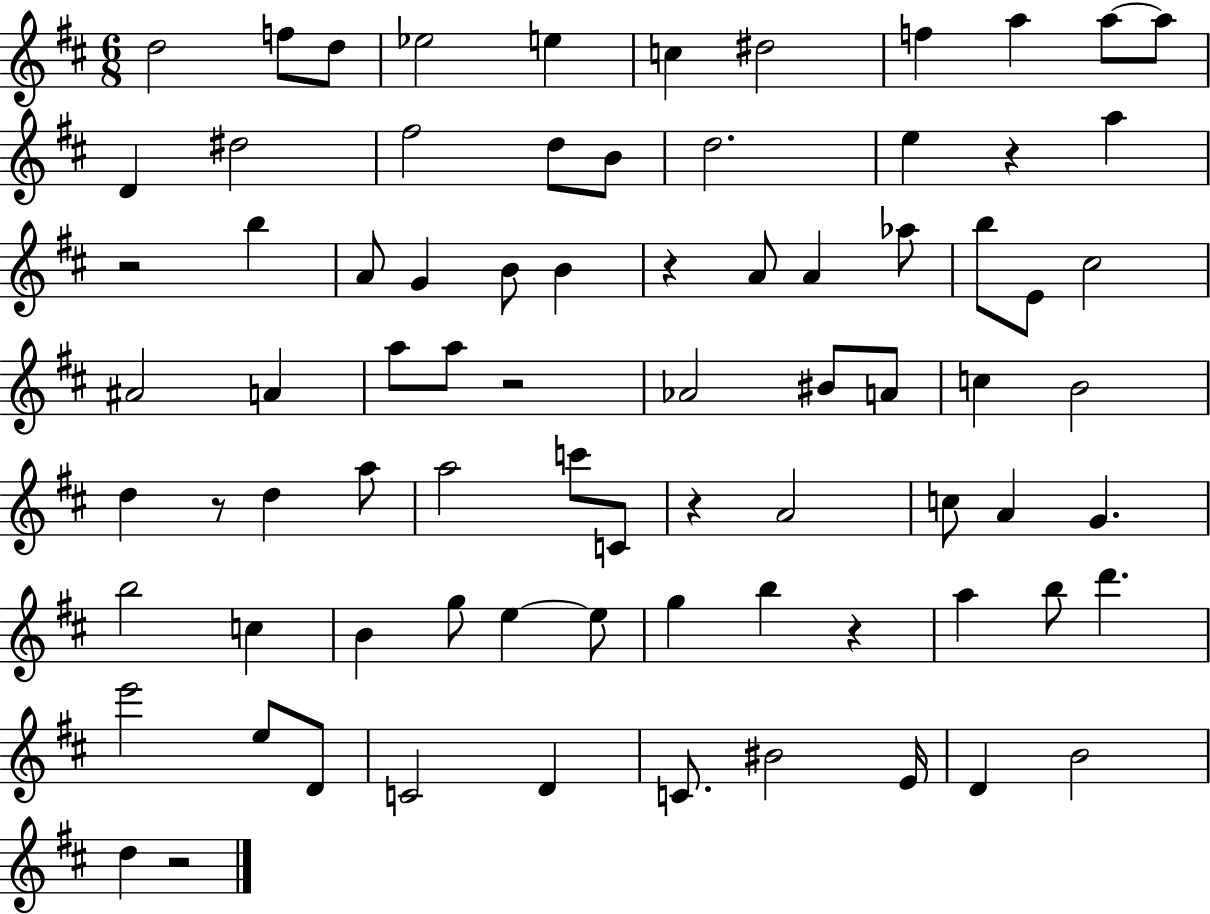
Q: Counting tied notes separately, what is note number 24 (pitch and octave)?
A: B4